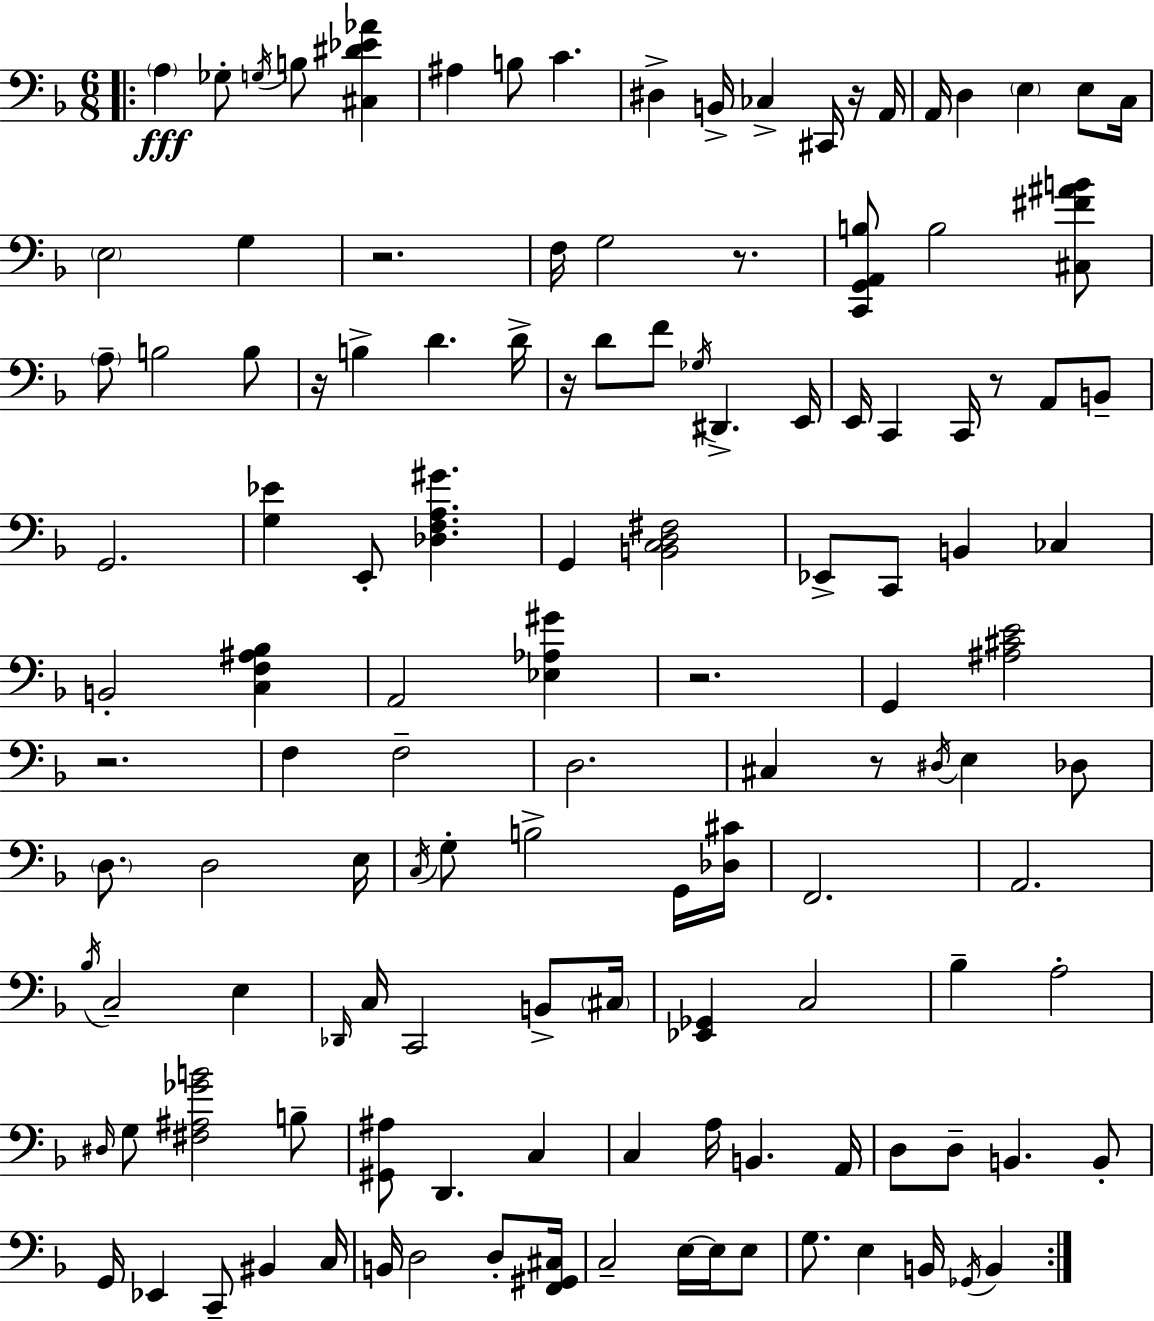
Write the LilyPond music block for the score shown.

{
  \clef bass
  \numericTimeSignature
  \time 6/8
  \key d \minor
  \repeat volta 2 { \bar ".|:" \parenthesize a4\fff ges8-. \acciaccatura { g16 } b8 <cis dis' ees' aes'>4 | ais4 b8 c'4. | dis4-> b,16-> ces4-> cis,16 r16 a,16 | a,16 d4 \parenthesize e4 e8 c16 | \break \parenthesize e2 g4 | r2. | f16 g2 r8. | <c, g, a, b>8 b2 <cis fis' ais' b'>8 | \break \parenthesize a8-- b2 b8 | r16 b4-> d'4. d'16-> | r16 d'8 f'8 \acciaccatura { ges16 } dis,4.-> e,16 | e,16 c,4 c,16 r8 a,8 b,8-- | \break g,2. | <g ees'>4 e,8-. <des f a gis'>4. | g,4 <b, c d fis>2 | ees,8-> c,8 b,4 ces4 | \break b,2-. <c f ais bes>4 | a,2 <ees aes gis'>4 | r2. | g,4 <ais cis' e'>2 | \break r2. | f4 f2-- | d2. | cis4 r8 \acciaccatura { dis16 } e4 des8 | \break \parenthesize d8. d2 e16 | \acciaccatura { c16 } g8-. b2-> g,16 <des cis'>16 | f,2. | a,2. | \break \acciaccatura { bes16 } c2-- e4 | \grace { des,16 } c16 c,2 b,8-> \parenthesize cis16 | <ees, ges,>4 c2 | bes4-- a2-. | \break \grace { dis16 } g8 <fis ais ges' b'>2 b8-- | <gis, ais>8 d,4. c4 | c4 a16 b,4. a,16 | d8 d8-- b,4. b,8-. | \break g,16 ees,4 c,8-- bis,4 c16 | b,16 d2 d8-. <f, gis, cis>16 | c2-- e16~ e16 e8 | g8. e4 b,16 \acciaccatura { ges,16 } b,4 | \break }
}